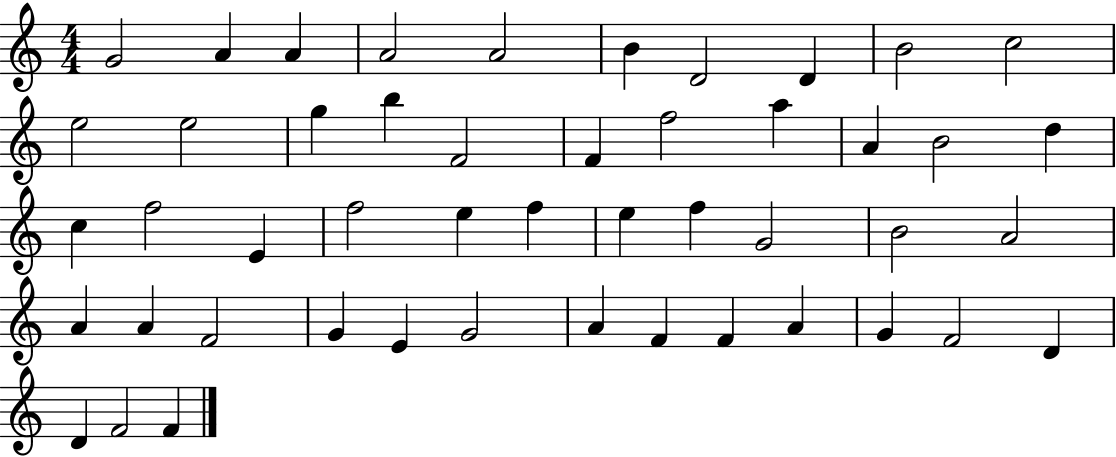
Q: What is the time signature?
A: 4/4